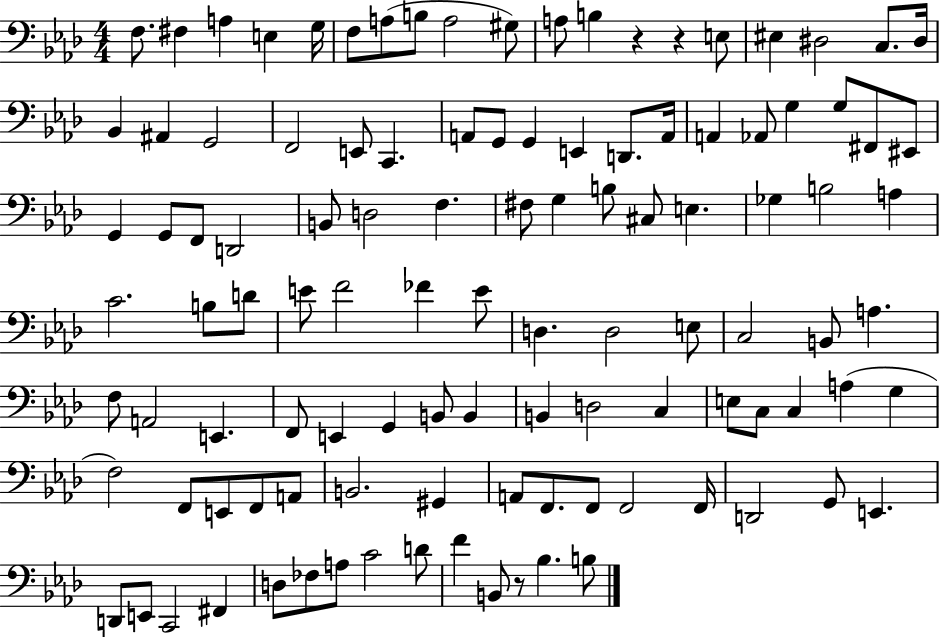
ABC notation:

X:1
T:
M:4/4
L:1/8
K:Ab clef=bass
F,3/2 ^F,2 =A,2 =E,2 G,/2 | F, (=A, =B, =A,4 ^G,) | =A, =B,2 z2 z2 =E, | ^E,2 ^D,4 C,3/2 ^D,/2 |
B,,2 ^A,,2 G,,4 | F,,4 =E,, C,,3 | =A,, G,, G,,2 =E,,2 =D,,3/2 =A,,/2 | =A,,2 _A,, G,2 G, ^F,, ^E,, |
G,,2 G,, F,, =D,,4 | =B,, =D,4 F,3 | ^F, G,2 =B, ^C, =E,3 | _G,2 =B,4 =A,2 |
C6 =B, =D | =E F4 _F2 =E | =D,3 =D,4 =E, | C,4 =B,, =A,3 |
F, =A,,4 =E,,3 | F,, =E,,2 G,,2 =B,, =B,,2 | =B,,2 =D,4 C,2 | =E, C, C,2 (=A,2 G,2 |
F,4) F,, =E,, F,, =A,, | =B,,6 ^G,,2 | =A,, F,,3/2 F,, F,,4 F,,/2 | =D,,4 G,, =E,,3 |
=D,, =E,, C,,4 ^F,,2 | =D, _F, =A, C4 =D | F2 =B,, z _B,3 =B, |]